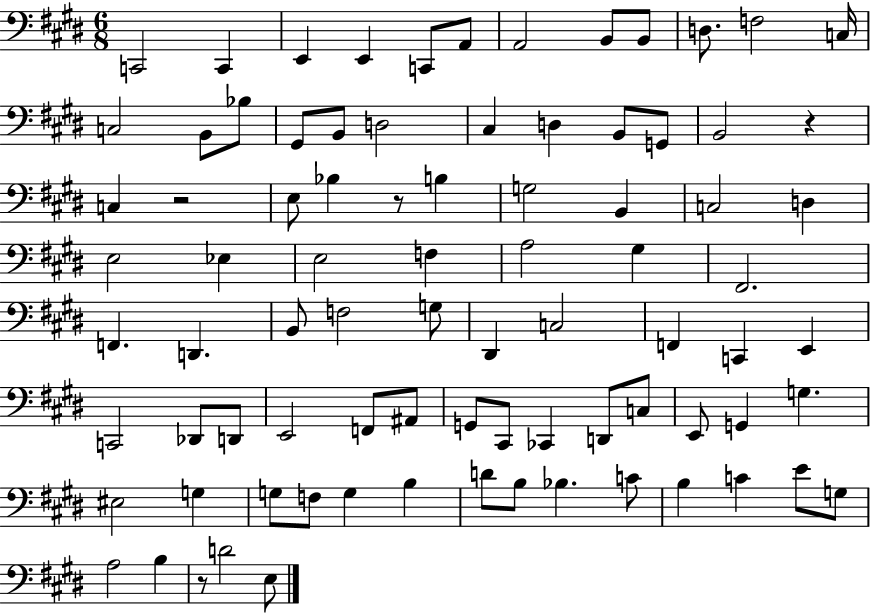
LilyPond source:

{
  \clef bass
  \numericTimeSignature
  \time 6/8
  \key e \major
  c,2 c,4 | e,4 e,4 c,8 a,8 | a,2 b,8 b,8 | d8. f2 c16 | \break c2 b,8 bes8 | gis,8 b,8 d2 | cis4 d4 b,8 g,8 | b,2 r4 | \break c4 r2 | e8 bes4 r8 b4 | g2 b,4 | c2 d4 | \break e2 ees4 | e2 f4 | a2 gis4 | fis,2. | \break f,4. d,4. | b,8 f2 g8 | dis,4 c2 | f,4 c,4 e,4 | \break c,2 des,8 d,8 | e,2 f,8 ais,8 | g,8 cis,8 ces,4 d,8 c8 | e,8 g,4 g4. | \break eis2 g4 | g8 f8 g4 b4 | d'8 b8 bes4. c'8 | b4 c'4 e'8 g8 | \break a2 b4 | r8 d'2 e8 | \bar "|."
}